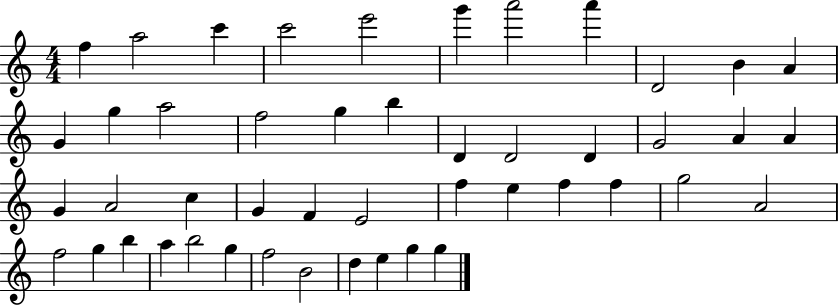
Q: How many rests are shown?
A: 0